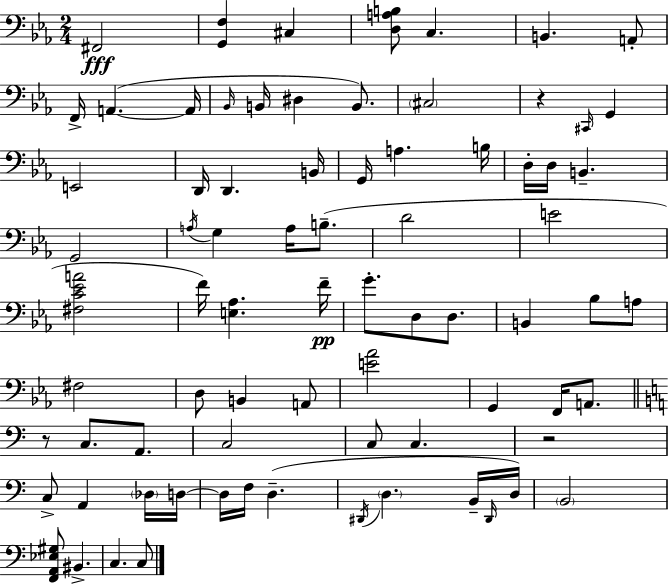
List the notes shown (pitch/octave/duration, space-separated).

F#2/h [G2,F3]/q C#3/q [D3,A3,B3]/e C3/q. B2/q. A2/e F2/s A2/q. A2/s {Bb2/s} B2/s D#3/q B2/e. C#3/h R/q {C#2/s} G2/q E2/h D2/s D2/q. B2/s G2/s A3/q. B3/s D3/s D3/s B2/q. G2/h {A3/s} G3/q A3/s B3/e. D4/h E4/h [F#3,C4,Eb4,A4]/h F4/s [E3,Ab3]/q. F4/s G4/e. D3/e D3/e. B2/q Bb3/e A3/e F#3/h D3/e B2/q A2/e [E4,Ab4]/h G2/q F2/s A2/e. R/e C3/e. A2/e. C3/h C3/e C3/q. R/h C3/e A2/q Db3/s D3/s D3/s F3/s D3/q. {D#2/s} D3/q. B2/s {D#2/s} D3/s B2/h [F2,A2,Eb3,G#3]/e B#2/q. C3/q. C3/e